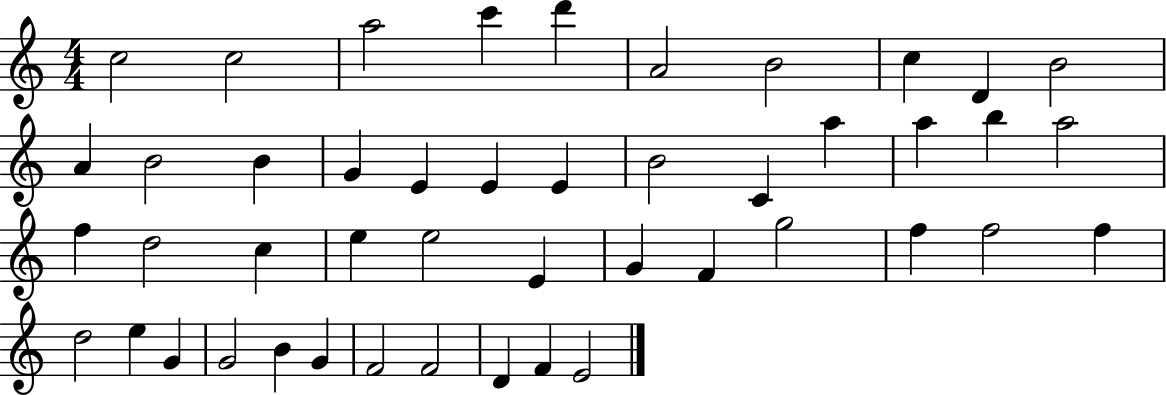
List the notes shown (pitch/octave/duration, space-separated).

C5/h C5/h A5/h C6/q D6/q A4/h B4/h C5/q D4/q B4/h A4/q B4/h B4/q G4/q E4/q E4/q E4/q B4/h C4/q A5/q A5/q B5/q A5/h F5/q D5/h C5/q E5/q E5/h E4/q G4/q F4/q G5/h F5/q F5/h F5/q D5/h E5/q G4/q G4/h B4/q G4/q F4/h F4/h D4/q F4/q E4/h